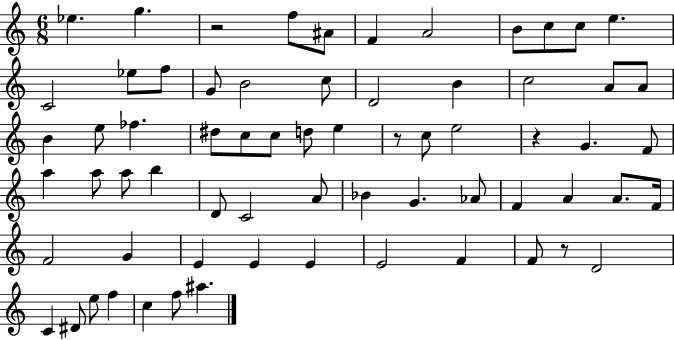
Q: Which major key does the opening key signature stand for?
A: C major